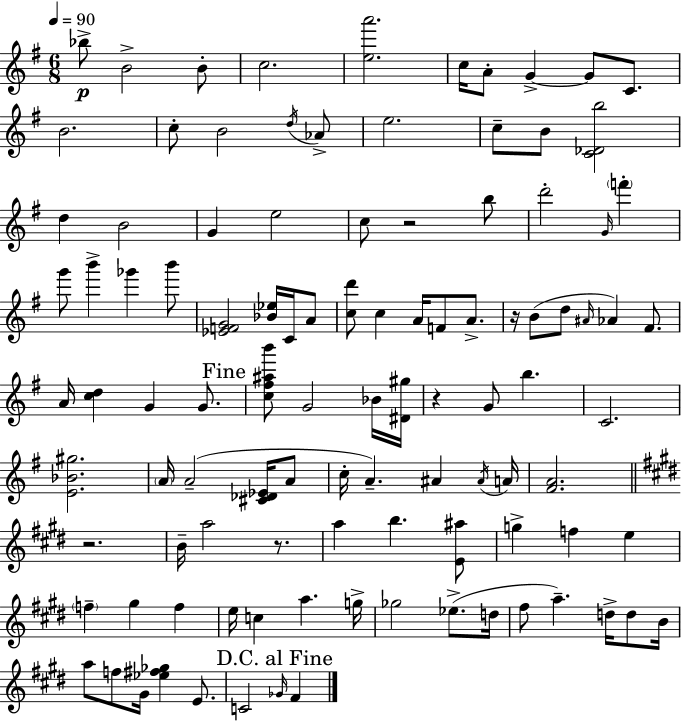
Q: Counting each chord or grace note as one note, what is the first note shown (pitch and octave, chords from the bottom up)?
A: Bb5